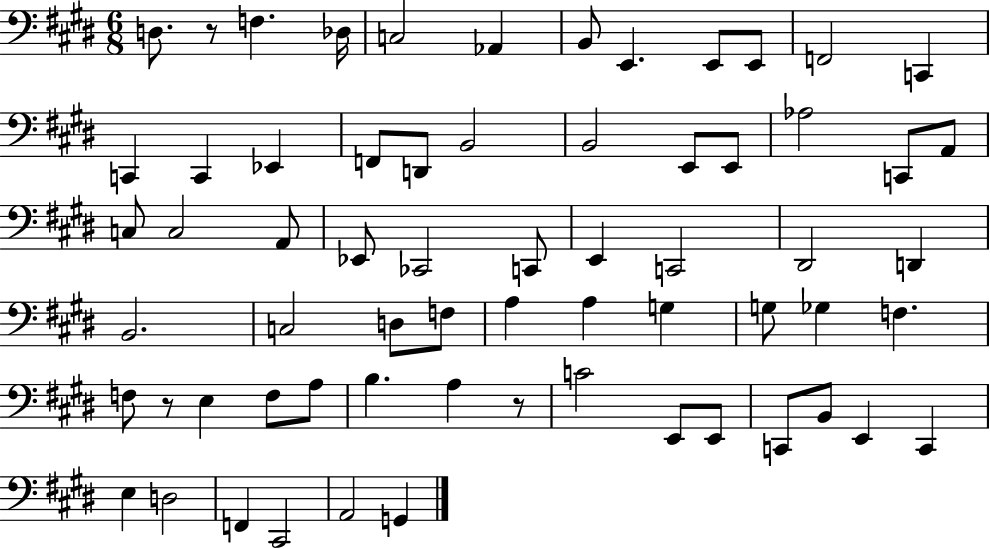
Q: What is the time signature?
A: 6/8